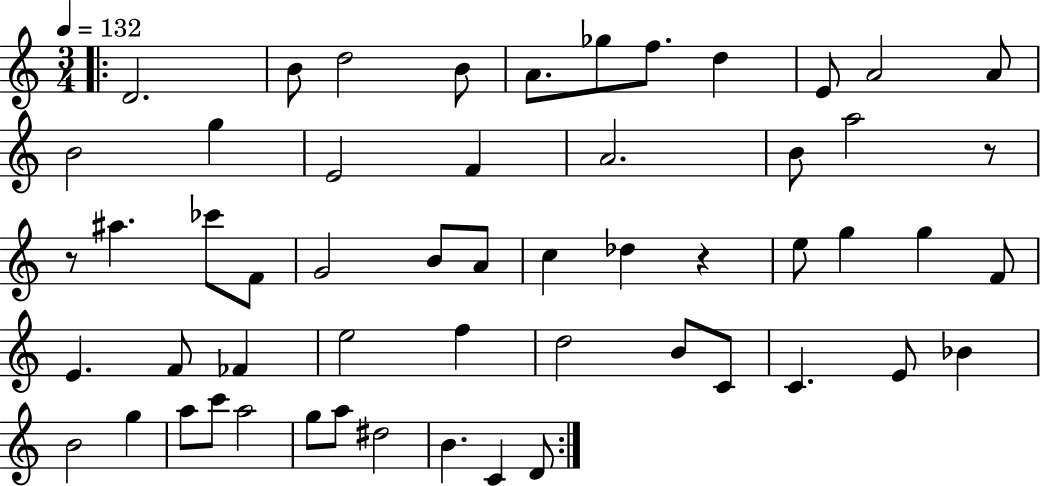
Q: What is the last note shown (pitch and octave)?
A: D4